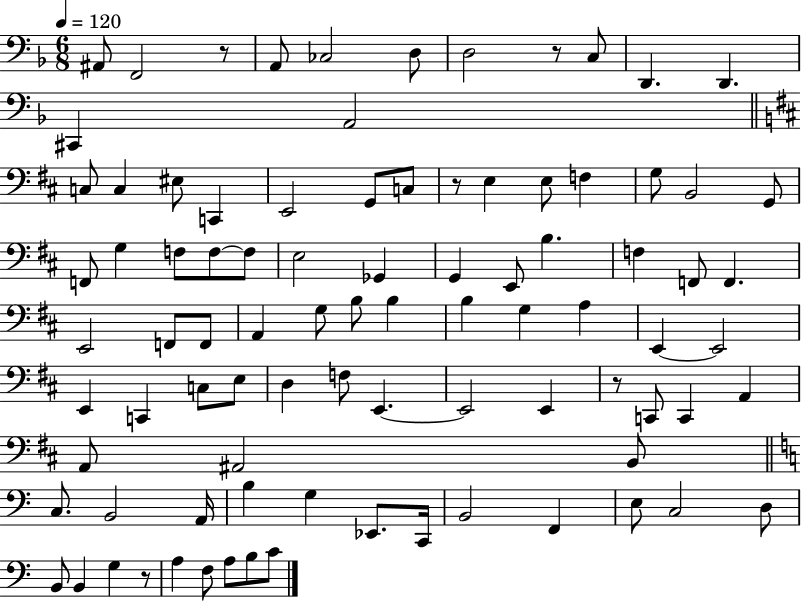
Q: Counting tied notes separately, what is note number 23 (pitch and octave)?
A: B2